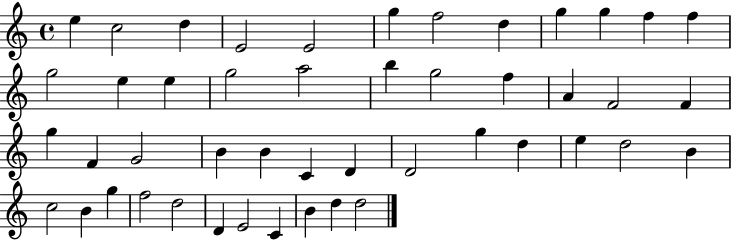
X:1
T:
M:C
L:1/8
K:C
e2 c4 d2 | E4 E4 | g2 f4 d2 | g2 g2 f2 f2 |
g4 e2 e2 | g4 a4 | b2 g4 f2 | A2 F4 F2 |
g2 F2 G4 | B2 B2 C2 D2 | D4 g2 d2 | e2 d4 B2 |
c4 B2 g2 | f4 d4 | D2 E4 C2 | B2 d2 d4 |]